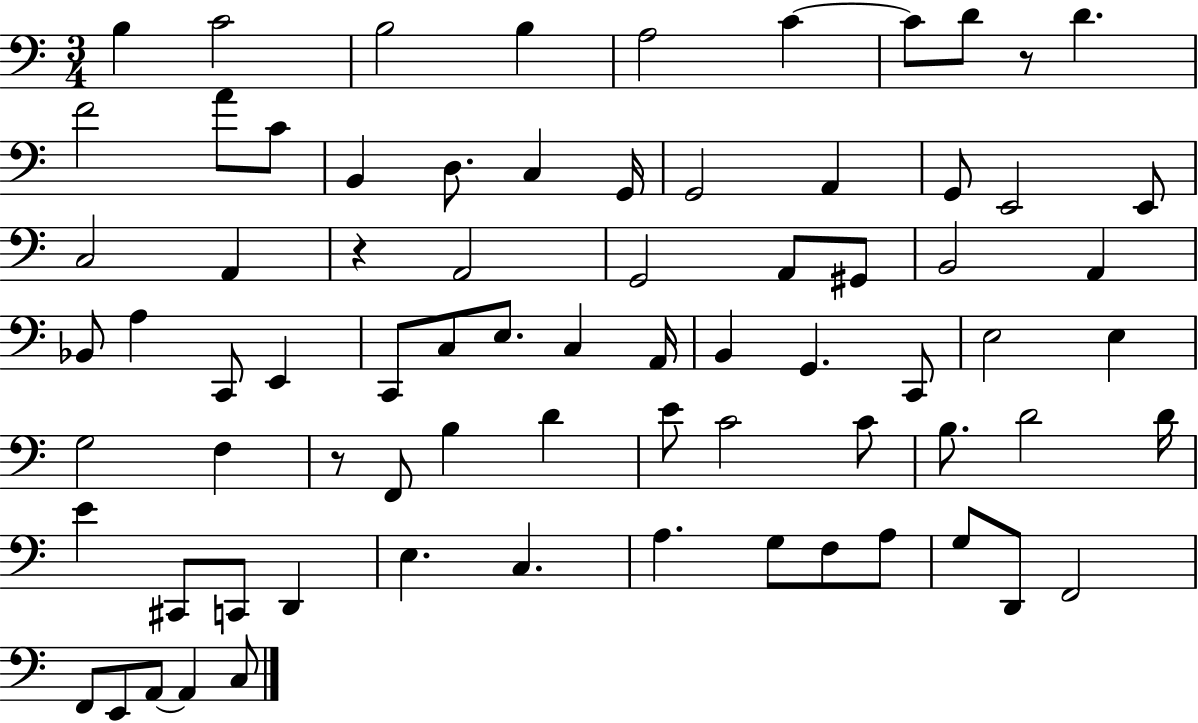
{
  \clef bass
  \numericTimeSignature
  \time 3/4
  \key c \major
  b4 c'2 | b2 b4 | a2 c'4~ | c'8 d'8 r8 d'4. | \break f'2 a'8 c'8 | b,4 d8. c4 g,16 | g,2 a,4 | g,8 e,2 e,8 | \break c2 a,4 | r4 a,2 | g,2 a,8 gis,8 | b,2 a,4 | \break bes,8 a4 c,8 e,4 | c,8 c8 e8. c4 a,16 | b,4 g,4. c,8 | e2 e4 | \break g2 f4 | r8 f,8 b4 d'4 | e'8 c'2 c'8 | b8. d'2 d'16 | \break e'4 cis,8 c,8 d,4 | e4. c4. | a4. g8 f8 a8 | g8 d,8 f,2 | \break f,8 e,8 a,8~ a,4 c8 | \bar "|."
}